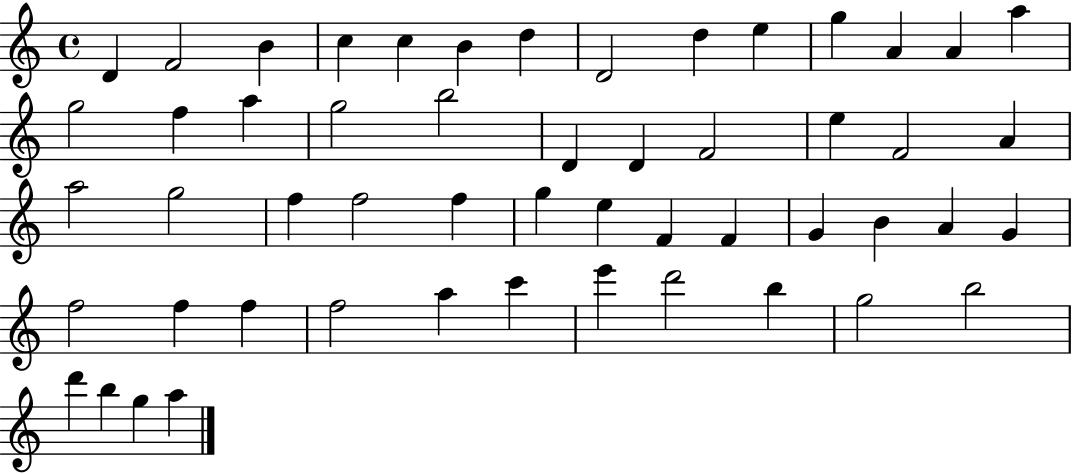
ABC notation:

X:1
T:
M:C
L:1/8
K:C
D2 F4 B2 | c2 c2 B2 d2 | D4 d2 e2 | g2 A2 A2 a2 |
g4 f2 a2 | g4 b4 | D2 D2 F4 | e2 F4 A2 |
a4 g4 | f2 f4 f2 | g2 e2 F2 F2 | G2 B2 A2 G2 |
f4 f2 f2 | f4 a2 c'2 | e'2 d'4 b2 | g4 b4 |
d'2 b2 g2 a2 |]